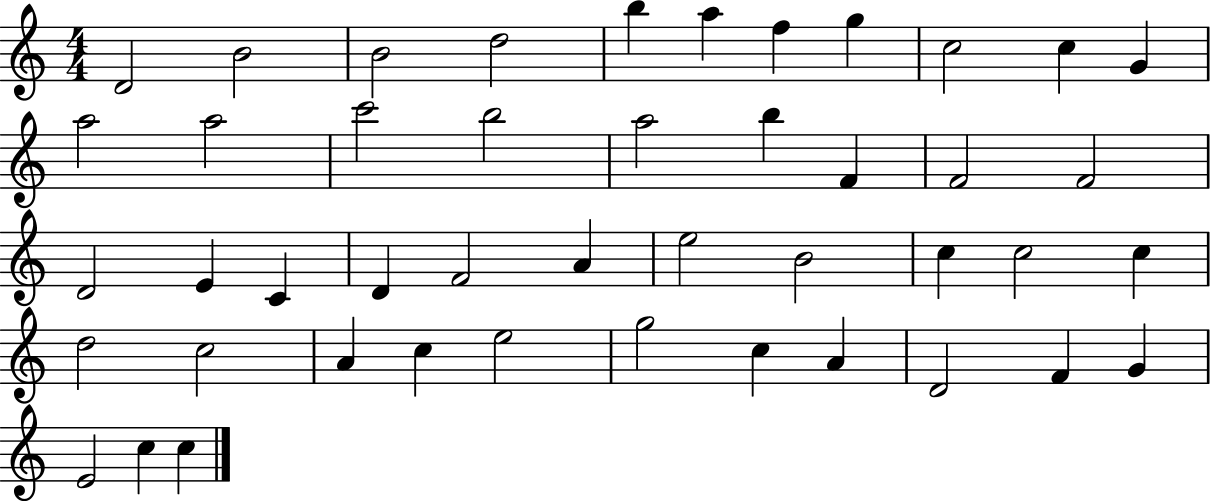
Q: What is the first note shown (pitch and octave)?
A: D4